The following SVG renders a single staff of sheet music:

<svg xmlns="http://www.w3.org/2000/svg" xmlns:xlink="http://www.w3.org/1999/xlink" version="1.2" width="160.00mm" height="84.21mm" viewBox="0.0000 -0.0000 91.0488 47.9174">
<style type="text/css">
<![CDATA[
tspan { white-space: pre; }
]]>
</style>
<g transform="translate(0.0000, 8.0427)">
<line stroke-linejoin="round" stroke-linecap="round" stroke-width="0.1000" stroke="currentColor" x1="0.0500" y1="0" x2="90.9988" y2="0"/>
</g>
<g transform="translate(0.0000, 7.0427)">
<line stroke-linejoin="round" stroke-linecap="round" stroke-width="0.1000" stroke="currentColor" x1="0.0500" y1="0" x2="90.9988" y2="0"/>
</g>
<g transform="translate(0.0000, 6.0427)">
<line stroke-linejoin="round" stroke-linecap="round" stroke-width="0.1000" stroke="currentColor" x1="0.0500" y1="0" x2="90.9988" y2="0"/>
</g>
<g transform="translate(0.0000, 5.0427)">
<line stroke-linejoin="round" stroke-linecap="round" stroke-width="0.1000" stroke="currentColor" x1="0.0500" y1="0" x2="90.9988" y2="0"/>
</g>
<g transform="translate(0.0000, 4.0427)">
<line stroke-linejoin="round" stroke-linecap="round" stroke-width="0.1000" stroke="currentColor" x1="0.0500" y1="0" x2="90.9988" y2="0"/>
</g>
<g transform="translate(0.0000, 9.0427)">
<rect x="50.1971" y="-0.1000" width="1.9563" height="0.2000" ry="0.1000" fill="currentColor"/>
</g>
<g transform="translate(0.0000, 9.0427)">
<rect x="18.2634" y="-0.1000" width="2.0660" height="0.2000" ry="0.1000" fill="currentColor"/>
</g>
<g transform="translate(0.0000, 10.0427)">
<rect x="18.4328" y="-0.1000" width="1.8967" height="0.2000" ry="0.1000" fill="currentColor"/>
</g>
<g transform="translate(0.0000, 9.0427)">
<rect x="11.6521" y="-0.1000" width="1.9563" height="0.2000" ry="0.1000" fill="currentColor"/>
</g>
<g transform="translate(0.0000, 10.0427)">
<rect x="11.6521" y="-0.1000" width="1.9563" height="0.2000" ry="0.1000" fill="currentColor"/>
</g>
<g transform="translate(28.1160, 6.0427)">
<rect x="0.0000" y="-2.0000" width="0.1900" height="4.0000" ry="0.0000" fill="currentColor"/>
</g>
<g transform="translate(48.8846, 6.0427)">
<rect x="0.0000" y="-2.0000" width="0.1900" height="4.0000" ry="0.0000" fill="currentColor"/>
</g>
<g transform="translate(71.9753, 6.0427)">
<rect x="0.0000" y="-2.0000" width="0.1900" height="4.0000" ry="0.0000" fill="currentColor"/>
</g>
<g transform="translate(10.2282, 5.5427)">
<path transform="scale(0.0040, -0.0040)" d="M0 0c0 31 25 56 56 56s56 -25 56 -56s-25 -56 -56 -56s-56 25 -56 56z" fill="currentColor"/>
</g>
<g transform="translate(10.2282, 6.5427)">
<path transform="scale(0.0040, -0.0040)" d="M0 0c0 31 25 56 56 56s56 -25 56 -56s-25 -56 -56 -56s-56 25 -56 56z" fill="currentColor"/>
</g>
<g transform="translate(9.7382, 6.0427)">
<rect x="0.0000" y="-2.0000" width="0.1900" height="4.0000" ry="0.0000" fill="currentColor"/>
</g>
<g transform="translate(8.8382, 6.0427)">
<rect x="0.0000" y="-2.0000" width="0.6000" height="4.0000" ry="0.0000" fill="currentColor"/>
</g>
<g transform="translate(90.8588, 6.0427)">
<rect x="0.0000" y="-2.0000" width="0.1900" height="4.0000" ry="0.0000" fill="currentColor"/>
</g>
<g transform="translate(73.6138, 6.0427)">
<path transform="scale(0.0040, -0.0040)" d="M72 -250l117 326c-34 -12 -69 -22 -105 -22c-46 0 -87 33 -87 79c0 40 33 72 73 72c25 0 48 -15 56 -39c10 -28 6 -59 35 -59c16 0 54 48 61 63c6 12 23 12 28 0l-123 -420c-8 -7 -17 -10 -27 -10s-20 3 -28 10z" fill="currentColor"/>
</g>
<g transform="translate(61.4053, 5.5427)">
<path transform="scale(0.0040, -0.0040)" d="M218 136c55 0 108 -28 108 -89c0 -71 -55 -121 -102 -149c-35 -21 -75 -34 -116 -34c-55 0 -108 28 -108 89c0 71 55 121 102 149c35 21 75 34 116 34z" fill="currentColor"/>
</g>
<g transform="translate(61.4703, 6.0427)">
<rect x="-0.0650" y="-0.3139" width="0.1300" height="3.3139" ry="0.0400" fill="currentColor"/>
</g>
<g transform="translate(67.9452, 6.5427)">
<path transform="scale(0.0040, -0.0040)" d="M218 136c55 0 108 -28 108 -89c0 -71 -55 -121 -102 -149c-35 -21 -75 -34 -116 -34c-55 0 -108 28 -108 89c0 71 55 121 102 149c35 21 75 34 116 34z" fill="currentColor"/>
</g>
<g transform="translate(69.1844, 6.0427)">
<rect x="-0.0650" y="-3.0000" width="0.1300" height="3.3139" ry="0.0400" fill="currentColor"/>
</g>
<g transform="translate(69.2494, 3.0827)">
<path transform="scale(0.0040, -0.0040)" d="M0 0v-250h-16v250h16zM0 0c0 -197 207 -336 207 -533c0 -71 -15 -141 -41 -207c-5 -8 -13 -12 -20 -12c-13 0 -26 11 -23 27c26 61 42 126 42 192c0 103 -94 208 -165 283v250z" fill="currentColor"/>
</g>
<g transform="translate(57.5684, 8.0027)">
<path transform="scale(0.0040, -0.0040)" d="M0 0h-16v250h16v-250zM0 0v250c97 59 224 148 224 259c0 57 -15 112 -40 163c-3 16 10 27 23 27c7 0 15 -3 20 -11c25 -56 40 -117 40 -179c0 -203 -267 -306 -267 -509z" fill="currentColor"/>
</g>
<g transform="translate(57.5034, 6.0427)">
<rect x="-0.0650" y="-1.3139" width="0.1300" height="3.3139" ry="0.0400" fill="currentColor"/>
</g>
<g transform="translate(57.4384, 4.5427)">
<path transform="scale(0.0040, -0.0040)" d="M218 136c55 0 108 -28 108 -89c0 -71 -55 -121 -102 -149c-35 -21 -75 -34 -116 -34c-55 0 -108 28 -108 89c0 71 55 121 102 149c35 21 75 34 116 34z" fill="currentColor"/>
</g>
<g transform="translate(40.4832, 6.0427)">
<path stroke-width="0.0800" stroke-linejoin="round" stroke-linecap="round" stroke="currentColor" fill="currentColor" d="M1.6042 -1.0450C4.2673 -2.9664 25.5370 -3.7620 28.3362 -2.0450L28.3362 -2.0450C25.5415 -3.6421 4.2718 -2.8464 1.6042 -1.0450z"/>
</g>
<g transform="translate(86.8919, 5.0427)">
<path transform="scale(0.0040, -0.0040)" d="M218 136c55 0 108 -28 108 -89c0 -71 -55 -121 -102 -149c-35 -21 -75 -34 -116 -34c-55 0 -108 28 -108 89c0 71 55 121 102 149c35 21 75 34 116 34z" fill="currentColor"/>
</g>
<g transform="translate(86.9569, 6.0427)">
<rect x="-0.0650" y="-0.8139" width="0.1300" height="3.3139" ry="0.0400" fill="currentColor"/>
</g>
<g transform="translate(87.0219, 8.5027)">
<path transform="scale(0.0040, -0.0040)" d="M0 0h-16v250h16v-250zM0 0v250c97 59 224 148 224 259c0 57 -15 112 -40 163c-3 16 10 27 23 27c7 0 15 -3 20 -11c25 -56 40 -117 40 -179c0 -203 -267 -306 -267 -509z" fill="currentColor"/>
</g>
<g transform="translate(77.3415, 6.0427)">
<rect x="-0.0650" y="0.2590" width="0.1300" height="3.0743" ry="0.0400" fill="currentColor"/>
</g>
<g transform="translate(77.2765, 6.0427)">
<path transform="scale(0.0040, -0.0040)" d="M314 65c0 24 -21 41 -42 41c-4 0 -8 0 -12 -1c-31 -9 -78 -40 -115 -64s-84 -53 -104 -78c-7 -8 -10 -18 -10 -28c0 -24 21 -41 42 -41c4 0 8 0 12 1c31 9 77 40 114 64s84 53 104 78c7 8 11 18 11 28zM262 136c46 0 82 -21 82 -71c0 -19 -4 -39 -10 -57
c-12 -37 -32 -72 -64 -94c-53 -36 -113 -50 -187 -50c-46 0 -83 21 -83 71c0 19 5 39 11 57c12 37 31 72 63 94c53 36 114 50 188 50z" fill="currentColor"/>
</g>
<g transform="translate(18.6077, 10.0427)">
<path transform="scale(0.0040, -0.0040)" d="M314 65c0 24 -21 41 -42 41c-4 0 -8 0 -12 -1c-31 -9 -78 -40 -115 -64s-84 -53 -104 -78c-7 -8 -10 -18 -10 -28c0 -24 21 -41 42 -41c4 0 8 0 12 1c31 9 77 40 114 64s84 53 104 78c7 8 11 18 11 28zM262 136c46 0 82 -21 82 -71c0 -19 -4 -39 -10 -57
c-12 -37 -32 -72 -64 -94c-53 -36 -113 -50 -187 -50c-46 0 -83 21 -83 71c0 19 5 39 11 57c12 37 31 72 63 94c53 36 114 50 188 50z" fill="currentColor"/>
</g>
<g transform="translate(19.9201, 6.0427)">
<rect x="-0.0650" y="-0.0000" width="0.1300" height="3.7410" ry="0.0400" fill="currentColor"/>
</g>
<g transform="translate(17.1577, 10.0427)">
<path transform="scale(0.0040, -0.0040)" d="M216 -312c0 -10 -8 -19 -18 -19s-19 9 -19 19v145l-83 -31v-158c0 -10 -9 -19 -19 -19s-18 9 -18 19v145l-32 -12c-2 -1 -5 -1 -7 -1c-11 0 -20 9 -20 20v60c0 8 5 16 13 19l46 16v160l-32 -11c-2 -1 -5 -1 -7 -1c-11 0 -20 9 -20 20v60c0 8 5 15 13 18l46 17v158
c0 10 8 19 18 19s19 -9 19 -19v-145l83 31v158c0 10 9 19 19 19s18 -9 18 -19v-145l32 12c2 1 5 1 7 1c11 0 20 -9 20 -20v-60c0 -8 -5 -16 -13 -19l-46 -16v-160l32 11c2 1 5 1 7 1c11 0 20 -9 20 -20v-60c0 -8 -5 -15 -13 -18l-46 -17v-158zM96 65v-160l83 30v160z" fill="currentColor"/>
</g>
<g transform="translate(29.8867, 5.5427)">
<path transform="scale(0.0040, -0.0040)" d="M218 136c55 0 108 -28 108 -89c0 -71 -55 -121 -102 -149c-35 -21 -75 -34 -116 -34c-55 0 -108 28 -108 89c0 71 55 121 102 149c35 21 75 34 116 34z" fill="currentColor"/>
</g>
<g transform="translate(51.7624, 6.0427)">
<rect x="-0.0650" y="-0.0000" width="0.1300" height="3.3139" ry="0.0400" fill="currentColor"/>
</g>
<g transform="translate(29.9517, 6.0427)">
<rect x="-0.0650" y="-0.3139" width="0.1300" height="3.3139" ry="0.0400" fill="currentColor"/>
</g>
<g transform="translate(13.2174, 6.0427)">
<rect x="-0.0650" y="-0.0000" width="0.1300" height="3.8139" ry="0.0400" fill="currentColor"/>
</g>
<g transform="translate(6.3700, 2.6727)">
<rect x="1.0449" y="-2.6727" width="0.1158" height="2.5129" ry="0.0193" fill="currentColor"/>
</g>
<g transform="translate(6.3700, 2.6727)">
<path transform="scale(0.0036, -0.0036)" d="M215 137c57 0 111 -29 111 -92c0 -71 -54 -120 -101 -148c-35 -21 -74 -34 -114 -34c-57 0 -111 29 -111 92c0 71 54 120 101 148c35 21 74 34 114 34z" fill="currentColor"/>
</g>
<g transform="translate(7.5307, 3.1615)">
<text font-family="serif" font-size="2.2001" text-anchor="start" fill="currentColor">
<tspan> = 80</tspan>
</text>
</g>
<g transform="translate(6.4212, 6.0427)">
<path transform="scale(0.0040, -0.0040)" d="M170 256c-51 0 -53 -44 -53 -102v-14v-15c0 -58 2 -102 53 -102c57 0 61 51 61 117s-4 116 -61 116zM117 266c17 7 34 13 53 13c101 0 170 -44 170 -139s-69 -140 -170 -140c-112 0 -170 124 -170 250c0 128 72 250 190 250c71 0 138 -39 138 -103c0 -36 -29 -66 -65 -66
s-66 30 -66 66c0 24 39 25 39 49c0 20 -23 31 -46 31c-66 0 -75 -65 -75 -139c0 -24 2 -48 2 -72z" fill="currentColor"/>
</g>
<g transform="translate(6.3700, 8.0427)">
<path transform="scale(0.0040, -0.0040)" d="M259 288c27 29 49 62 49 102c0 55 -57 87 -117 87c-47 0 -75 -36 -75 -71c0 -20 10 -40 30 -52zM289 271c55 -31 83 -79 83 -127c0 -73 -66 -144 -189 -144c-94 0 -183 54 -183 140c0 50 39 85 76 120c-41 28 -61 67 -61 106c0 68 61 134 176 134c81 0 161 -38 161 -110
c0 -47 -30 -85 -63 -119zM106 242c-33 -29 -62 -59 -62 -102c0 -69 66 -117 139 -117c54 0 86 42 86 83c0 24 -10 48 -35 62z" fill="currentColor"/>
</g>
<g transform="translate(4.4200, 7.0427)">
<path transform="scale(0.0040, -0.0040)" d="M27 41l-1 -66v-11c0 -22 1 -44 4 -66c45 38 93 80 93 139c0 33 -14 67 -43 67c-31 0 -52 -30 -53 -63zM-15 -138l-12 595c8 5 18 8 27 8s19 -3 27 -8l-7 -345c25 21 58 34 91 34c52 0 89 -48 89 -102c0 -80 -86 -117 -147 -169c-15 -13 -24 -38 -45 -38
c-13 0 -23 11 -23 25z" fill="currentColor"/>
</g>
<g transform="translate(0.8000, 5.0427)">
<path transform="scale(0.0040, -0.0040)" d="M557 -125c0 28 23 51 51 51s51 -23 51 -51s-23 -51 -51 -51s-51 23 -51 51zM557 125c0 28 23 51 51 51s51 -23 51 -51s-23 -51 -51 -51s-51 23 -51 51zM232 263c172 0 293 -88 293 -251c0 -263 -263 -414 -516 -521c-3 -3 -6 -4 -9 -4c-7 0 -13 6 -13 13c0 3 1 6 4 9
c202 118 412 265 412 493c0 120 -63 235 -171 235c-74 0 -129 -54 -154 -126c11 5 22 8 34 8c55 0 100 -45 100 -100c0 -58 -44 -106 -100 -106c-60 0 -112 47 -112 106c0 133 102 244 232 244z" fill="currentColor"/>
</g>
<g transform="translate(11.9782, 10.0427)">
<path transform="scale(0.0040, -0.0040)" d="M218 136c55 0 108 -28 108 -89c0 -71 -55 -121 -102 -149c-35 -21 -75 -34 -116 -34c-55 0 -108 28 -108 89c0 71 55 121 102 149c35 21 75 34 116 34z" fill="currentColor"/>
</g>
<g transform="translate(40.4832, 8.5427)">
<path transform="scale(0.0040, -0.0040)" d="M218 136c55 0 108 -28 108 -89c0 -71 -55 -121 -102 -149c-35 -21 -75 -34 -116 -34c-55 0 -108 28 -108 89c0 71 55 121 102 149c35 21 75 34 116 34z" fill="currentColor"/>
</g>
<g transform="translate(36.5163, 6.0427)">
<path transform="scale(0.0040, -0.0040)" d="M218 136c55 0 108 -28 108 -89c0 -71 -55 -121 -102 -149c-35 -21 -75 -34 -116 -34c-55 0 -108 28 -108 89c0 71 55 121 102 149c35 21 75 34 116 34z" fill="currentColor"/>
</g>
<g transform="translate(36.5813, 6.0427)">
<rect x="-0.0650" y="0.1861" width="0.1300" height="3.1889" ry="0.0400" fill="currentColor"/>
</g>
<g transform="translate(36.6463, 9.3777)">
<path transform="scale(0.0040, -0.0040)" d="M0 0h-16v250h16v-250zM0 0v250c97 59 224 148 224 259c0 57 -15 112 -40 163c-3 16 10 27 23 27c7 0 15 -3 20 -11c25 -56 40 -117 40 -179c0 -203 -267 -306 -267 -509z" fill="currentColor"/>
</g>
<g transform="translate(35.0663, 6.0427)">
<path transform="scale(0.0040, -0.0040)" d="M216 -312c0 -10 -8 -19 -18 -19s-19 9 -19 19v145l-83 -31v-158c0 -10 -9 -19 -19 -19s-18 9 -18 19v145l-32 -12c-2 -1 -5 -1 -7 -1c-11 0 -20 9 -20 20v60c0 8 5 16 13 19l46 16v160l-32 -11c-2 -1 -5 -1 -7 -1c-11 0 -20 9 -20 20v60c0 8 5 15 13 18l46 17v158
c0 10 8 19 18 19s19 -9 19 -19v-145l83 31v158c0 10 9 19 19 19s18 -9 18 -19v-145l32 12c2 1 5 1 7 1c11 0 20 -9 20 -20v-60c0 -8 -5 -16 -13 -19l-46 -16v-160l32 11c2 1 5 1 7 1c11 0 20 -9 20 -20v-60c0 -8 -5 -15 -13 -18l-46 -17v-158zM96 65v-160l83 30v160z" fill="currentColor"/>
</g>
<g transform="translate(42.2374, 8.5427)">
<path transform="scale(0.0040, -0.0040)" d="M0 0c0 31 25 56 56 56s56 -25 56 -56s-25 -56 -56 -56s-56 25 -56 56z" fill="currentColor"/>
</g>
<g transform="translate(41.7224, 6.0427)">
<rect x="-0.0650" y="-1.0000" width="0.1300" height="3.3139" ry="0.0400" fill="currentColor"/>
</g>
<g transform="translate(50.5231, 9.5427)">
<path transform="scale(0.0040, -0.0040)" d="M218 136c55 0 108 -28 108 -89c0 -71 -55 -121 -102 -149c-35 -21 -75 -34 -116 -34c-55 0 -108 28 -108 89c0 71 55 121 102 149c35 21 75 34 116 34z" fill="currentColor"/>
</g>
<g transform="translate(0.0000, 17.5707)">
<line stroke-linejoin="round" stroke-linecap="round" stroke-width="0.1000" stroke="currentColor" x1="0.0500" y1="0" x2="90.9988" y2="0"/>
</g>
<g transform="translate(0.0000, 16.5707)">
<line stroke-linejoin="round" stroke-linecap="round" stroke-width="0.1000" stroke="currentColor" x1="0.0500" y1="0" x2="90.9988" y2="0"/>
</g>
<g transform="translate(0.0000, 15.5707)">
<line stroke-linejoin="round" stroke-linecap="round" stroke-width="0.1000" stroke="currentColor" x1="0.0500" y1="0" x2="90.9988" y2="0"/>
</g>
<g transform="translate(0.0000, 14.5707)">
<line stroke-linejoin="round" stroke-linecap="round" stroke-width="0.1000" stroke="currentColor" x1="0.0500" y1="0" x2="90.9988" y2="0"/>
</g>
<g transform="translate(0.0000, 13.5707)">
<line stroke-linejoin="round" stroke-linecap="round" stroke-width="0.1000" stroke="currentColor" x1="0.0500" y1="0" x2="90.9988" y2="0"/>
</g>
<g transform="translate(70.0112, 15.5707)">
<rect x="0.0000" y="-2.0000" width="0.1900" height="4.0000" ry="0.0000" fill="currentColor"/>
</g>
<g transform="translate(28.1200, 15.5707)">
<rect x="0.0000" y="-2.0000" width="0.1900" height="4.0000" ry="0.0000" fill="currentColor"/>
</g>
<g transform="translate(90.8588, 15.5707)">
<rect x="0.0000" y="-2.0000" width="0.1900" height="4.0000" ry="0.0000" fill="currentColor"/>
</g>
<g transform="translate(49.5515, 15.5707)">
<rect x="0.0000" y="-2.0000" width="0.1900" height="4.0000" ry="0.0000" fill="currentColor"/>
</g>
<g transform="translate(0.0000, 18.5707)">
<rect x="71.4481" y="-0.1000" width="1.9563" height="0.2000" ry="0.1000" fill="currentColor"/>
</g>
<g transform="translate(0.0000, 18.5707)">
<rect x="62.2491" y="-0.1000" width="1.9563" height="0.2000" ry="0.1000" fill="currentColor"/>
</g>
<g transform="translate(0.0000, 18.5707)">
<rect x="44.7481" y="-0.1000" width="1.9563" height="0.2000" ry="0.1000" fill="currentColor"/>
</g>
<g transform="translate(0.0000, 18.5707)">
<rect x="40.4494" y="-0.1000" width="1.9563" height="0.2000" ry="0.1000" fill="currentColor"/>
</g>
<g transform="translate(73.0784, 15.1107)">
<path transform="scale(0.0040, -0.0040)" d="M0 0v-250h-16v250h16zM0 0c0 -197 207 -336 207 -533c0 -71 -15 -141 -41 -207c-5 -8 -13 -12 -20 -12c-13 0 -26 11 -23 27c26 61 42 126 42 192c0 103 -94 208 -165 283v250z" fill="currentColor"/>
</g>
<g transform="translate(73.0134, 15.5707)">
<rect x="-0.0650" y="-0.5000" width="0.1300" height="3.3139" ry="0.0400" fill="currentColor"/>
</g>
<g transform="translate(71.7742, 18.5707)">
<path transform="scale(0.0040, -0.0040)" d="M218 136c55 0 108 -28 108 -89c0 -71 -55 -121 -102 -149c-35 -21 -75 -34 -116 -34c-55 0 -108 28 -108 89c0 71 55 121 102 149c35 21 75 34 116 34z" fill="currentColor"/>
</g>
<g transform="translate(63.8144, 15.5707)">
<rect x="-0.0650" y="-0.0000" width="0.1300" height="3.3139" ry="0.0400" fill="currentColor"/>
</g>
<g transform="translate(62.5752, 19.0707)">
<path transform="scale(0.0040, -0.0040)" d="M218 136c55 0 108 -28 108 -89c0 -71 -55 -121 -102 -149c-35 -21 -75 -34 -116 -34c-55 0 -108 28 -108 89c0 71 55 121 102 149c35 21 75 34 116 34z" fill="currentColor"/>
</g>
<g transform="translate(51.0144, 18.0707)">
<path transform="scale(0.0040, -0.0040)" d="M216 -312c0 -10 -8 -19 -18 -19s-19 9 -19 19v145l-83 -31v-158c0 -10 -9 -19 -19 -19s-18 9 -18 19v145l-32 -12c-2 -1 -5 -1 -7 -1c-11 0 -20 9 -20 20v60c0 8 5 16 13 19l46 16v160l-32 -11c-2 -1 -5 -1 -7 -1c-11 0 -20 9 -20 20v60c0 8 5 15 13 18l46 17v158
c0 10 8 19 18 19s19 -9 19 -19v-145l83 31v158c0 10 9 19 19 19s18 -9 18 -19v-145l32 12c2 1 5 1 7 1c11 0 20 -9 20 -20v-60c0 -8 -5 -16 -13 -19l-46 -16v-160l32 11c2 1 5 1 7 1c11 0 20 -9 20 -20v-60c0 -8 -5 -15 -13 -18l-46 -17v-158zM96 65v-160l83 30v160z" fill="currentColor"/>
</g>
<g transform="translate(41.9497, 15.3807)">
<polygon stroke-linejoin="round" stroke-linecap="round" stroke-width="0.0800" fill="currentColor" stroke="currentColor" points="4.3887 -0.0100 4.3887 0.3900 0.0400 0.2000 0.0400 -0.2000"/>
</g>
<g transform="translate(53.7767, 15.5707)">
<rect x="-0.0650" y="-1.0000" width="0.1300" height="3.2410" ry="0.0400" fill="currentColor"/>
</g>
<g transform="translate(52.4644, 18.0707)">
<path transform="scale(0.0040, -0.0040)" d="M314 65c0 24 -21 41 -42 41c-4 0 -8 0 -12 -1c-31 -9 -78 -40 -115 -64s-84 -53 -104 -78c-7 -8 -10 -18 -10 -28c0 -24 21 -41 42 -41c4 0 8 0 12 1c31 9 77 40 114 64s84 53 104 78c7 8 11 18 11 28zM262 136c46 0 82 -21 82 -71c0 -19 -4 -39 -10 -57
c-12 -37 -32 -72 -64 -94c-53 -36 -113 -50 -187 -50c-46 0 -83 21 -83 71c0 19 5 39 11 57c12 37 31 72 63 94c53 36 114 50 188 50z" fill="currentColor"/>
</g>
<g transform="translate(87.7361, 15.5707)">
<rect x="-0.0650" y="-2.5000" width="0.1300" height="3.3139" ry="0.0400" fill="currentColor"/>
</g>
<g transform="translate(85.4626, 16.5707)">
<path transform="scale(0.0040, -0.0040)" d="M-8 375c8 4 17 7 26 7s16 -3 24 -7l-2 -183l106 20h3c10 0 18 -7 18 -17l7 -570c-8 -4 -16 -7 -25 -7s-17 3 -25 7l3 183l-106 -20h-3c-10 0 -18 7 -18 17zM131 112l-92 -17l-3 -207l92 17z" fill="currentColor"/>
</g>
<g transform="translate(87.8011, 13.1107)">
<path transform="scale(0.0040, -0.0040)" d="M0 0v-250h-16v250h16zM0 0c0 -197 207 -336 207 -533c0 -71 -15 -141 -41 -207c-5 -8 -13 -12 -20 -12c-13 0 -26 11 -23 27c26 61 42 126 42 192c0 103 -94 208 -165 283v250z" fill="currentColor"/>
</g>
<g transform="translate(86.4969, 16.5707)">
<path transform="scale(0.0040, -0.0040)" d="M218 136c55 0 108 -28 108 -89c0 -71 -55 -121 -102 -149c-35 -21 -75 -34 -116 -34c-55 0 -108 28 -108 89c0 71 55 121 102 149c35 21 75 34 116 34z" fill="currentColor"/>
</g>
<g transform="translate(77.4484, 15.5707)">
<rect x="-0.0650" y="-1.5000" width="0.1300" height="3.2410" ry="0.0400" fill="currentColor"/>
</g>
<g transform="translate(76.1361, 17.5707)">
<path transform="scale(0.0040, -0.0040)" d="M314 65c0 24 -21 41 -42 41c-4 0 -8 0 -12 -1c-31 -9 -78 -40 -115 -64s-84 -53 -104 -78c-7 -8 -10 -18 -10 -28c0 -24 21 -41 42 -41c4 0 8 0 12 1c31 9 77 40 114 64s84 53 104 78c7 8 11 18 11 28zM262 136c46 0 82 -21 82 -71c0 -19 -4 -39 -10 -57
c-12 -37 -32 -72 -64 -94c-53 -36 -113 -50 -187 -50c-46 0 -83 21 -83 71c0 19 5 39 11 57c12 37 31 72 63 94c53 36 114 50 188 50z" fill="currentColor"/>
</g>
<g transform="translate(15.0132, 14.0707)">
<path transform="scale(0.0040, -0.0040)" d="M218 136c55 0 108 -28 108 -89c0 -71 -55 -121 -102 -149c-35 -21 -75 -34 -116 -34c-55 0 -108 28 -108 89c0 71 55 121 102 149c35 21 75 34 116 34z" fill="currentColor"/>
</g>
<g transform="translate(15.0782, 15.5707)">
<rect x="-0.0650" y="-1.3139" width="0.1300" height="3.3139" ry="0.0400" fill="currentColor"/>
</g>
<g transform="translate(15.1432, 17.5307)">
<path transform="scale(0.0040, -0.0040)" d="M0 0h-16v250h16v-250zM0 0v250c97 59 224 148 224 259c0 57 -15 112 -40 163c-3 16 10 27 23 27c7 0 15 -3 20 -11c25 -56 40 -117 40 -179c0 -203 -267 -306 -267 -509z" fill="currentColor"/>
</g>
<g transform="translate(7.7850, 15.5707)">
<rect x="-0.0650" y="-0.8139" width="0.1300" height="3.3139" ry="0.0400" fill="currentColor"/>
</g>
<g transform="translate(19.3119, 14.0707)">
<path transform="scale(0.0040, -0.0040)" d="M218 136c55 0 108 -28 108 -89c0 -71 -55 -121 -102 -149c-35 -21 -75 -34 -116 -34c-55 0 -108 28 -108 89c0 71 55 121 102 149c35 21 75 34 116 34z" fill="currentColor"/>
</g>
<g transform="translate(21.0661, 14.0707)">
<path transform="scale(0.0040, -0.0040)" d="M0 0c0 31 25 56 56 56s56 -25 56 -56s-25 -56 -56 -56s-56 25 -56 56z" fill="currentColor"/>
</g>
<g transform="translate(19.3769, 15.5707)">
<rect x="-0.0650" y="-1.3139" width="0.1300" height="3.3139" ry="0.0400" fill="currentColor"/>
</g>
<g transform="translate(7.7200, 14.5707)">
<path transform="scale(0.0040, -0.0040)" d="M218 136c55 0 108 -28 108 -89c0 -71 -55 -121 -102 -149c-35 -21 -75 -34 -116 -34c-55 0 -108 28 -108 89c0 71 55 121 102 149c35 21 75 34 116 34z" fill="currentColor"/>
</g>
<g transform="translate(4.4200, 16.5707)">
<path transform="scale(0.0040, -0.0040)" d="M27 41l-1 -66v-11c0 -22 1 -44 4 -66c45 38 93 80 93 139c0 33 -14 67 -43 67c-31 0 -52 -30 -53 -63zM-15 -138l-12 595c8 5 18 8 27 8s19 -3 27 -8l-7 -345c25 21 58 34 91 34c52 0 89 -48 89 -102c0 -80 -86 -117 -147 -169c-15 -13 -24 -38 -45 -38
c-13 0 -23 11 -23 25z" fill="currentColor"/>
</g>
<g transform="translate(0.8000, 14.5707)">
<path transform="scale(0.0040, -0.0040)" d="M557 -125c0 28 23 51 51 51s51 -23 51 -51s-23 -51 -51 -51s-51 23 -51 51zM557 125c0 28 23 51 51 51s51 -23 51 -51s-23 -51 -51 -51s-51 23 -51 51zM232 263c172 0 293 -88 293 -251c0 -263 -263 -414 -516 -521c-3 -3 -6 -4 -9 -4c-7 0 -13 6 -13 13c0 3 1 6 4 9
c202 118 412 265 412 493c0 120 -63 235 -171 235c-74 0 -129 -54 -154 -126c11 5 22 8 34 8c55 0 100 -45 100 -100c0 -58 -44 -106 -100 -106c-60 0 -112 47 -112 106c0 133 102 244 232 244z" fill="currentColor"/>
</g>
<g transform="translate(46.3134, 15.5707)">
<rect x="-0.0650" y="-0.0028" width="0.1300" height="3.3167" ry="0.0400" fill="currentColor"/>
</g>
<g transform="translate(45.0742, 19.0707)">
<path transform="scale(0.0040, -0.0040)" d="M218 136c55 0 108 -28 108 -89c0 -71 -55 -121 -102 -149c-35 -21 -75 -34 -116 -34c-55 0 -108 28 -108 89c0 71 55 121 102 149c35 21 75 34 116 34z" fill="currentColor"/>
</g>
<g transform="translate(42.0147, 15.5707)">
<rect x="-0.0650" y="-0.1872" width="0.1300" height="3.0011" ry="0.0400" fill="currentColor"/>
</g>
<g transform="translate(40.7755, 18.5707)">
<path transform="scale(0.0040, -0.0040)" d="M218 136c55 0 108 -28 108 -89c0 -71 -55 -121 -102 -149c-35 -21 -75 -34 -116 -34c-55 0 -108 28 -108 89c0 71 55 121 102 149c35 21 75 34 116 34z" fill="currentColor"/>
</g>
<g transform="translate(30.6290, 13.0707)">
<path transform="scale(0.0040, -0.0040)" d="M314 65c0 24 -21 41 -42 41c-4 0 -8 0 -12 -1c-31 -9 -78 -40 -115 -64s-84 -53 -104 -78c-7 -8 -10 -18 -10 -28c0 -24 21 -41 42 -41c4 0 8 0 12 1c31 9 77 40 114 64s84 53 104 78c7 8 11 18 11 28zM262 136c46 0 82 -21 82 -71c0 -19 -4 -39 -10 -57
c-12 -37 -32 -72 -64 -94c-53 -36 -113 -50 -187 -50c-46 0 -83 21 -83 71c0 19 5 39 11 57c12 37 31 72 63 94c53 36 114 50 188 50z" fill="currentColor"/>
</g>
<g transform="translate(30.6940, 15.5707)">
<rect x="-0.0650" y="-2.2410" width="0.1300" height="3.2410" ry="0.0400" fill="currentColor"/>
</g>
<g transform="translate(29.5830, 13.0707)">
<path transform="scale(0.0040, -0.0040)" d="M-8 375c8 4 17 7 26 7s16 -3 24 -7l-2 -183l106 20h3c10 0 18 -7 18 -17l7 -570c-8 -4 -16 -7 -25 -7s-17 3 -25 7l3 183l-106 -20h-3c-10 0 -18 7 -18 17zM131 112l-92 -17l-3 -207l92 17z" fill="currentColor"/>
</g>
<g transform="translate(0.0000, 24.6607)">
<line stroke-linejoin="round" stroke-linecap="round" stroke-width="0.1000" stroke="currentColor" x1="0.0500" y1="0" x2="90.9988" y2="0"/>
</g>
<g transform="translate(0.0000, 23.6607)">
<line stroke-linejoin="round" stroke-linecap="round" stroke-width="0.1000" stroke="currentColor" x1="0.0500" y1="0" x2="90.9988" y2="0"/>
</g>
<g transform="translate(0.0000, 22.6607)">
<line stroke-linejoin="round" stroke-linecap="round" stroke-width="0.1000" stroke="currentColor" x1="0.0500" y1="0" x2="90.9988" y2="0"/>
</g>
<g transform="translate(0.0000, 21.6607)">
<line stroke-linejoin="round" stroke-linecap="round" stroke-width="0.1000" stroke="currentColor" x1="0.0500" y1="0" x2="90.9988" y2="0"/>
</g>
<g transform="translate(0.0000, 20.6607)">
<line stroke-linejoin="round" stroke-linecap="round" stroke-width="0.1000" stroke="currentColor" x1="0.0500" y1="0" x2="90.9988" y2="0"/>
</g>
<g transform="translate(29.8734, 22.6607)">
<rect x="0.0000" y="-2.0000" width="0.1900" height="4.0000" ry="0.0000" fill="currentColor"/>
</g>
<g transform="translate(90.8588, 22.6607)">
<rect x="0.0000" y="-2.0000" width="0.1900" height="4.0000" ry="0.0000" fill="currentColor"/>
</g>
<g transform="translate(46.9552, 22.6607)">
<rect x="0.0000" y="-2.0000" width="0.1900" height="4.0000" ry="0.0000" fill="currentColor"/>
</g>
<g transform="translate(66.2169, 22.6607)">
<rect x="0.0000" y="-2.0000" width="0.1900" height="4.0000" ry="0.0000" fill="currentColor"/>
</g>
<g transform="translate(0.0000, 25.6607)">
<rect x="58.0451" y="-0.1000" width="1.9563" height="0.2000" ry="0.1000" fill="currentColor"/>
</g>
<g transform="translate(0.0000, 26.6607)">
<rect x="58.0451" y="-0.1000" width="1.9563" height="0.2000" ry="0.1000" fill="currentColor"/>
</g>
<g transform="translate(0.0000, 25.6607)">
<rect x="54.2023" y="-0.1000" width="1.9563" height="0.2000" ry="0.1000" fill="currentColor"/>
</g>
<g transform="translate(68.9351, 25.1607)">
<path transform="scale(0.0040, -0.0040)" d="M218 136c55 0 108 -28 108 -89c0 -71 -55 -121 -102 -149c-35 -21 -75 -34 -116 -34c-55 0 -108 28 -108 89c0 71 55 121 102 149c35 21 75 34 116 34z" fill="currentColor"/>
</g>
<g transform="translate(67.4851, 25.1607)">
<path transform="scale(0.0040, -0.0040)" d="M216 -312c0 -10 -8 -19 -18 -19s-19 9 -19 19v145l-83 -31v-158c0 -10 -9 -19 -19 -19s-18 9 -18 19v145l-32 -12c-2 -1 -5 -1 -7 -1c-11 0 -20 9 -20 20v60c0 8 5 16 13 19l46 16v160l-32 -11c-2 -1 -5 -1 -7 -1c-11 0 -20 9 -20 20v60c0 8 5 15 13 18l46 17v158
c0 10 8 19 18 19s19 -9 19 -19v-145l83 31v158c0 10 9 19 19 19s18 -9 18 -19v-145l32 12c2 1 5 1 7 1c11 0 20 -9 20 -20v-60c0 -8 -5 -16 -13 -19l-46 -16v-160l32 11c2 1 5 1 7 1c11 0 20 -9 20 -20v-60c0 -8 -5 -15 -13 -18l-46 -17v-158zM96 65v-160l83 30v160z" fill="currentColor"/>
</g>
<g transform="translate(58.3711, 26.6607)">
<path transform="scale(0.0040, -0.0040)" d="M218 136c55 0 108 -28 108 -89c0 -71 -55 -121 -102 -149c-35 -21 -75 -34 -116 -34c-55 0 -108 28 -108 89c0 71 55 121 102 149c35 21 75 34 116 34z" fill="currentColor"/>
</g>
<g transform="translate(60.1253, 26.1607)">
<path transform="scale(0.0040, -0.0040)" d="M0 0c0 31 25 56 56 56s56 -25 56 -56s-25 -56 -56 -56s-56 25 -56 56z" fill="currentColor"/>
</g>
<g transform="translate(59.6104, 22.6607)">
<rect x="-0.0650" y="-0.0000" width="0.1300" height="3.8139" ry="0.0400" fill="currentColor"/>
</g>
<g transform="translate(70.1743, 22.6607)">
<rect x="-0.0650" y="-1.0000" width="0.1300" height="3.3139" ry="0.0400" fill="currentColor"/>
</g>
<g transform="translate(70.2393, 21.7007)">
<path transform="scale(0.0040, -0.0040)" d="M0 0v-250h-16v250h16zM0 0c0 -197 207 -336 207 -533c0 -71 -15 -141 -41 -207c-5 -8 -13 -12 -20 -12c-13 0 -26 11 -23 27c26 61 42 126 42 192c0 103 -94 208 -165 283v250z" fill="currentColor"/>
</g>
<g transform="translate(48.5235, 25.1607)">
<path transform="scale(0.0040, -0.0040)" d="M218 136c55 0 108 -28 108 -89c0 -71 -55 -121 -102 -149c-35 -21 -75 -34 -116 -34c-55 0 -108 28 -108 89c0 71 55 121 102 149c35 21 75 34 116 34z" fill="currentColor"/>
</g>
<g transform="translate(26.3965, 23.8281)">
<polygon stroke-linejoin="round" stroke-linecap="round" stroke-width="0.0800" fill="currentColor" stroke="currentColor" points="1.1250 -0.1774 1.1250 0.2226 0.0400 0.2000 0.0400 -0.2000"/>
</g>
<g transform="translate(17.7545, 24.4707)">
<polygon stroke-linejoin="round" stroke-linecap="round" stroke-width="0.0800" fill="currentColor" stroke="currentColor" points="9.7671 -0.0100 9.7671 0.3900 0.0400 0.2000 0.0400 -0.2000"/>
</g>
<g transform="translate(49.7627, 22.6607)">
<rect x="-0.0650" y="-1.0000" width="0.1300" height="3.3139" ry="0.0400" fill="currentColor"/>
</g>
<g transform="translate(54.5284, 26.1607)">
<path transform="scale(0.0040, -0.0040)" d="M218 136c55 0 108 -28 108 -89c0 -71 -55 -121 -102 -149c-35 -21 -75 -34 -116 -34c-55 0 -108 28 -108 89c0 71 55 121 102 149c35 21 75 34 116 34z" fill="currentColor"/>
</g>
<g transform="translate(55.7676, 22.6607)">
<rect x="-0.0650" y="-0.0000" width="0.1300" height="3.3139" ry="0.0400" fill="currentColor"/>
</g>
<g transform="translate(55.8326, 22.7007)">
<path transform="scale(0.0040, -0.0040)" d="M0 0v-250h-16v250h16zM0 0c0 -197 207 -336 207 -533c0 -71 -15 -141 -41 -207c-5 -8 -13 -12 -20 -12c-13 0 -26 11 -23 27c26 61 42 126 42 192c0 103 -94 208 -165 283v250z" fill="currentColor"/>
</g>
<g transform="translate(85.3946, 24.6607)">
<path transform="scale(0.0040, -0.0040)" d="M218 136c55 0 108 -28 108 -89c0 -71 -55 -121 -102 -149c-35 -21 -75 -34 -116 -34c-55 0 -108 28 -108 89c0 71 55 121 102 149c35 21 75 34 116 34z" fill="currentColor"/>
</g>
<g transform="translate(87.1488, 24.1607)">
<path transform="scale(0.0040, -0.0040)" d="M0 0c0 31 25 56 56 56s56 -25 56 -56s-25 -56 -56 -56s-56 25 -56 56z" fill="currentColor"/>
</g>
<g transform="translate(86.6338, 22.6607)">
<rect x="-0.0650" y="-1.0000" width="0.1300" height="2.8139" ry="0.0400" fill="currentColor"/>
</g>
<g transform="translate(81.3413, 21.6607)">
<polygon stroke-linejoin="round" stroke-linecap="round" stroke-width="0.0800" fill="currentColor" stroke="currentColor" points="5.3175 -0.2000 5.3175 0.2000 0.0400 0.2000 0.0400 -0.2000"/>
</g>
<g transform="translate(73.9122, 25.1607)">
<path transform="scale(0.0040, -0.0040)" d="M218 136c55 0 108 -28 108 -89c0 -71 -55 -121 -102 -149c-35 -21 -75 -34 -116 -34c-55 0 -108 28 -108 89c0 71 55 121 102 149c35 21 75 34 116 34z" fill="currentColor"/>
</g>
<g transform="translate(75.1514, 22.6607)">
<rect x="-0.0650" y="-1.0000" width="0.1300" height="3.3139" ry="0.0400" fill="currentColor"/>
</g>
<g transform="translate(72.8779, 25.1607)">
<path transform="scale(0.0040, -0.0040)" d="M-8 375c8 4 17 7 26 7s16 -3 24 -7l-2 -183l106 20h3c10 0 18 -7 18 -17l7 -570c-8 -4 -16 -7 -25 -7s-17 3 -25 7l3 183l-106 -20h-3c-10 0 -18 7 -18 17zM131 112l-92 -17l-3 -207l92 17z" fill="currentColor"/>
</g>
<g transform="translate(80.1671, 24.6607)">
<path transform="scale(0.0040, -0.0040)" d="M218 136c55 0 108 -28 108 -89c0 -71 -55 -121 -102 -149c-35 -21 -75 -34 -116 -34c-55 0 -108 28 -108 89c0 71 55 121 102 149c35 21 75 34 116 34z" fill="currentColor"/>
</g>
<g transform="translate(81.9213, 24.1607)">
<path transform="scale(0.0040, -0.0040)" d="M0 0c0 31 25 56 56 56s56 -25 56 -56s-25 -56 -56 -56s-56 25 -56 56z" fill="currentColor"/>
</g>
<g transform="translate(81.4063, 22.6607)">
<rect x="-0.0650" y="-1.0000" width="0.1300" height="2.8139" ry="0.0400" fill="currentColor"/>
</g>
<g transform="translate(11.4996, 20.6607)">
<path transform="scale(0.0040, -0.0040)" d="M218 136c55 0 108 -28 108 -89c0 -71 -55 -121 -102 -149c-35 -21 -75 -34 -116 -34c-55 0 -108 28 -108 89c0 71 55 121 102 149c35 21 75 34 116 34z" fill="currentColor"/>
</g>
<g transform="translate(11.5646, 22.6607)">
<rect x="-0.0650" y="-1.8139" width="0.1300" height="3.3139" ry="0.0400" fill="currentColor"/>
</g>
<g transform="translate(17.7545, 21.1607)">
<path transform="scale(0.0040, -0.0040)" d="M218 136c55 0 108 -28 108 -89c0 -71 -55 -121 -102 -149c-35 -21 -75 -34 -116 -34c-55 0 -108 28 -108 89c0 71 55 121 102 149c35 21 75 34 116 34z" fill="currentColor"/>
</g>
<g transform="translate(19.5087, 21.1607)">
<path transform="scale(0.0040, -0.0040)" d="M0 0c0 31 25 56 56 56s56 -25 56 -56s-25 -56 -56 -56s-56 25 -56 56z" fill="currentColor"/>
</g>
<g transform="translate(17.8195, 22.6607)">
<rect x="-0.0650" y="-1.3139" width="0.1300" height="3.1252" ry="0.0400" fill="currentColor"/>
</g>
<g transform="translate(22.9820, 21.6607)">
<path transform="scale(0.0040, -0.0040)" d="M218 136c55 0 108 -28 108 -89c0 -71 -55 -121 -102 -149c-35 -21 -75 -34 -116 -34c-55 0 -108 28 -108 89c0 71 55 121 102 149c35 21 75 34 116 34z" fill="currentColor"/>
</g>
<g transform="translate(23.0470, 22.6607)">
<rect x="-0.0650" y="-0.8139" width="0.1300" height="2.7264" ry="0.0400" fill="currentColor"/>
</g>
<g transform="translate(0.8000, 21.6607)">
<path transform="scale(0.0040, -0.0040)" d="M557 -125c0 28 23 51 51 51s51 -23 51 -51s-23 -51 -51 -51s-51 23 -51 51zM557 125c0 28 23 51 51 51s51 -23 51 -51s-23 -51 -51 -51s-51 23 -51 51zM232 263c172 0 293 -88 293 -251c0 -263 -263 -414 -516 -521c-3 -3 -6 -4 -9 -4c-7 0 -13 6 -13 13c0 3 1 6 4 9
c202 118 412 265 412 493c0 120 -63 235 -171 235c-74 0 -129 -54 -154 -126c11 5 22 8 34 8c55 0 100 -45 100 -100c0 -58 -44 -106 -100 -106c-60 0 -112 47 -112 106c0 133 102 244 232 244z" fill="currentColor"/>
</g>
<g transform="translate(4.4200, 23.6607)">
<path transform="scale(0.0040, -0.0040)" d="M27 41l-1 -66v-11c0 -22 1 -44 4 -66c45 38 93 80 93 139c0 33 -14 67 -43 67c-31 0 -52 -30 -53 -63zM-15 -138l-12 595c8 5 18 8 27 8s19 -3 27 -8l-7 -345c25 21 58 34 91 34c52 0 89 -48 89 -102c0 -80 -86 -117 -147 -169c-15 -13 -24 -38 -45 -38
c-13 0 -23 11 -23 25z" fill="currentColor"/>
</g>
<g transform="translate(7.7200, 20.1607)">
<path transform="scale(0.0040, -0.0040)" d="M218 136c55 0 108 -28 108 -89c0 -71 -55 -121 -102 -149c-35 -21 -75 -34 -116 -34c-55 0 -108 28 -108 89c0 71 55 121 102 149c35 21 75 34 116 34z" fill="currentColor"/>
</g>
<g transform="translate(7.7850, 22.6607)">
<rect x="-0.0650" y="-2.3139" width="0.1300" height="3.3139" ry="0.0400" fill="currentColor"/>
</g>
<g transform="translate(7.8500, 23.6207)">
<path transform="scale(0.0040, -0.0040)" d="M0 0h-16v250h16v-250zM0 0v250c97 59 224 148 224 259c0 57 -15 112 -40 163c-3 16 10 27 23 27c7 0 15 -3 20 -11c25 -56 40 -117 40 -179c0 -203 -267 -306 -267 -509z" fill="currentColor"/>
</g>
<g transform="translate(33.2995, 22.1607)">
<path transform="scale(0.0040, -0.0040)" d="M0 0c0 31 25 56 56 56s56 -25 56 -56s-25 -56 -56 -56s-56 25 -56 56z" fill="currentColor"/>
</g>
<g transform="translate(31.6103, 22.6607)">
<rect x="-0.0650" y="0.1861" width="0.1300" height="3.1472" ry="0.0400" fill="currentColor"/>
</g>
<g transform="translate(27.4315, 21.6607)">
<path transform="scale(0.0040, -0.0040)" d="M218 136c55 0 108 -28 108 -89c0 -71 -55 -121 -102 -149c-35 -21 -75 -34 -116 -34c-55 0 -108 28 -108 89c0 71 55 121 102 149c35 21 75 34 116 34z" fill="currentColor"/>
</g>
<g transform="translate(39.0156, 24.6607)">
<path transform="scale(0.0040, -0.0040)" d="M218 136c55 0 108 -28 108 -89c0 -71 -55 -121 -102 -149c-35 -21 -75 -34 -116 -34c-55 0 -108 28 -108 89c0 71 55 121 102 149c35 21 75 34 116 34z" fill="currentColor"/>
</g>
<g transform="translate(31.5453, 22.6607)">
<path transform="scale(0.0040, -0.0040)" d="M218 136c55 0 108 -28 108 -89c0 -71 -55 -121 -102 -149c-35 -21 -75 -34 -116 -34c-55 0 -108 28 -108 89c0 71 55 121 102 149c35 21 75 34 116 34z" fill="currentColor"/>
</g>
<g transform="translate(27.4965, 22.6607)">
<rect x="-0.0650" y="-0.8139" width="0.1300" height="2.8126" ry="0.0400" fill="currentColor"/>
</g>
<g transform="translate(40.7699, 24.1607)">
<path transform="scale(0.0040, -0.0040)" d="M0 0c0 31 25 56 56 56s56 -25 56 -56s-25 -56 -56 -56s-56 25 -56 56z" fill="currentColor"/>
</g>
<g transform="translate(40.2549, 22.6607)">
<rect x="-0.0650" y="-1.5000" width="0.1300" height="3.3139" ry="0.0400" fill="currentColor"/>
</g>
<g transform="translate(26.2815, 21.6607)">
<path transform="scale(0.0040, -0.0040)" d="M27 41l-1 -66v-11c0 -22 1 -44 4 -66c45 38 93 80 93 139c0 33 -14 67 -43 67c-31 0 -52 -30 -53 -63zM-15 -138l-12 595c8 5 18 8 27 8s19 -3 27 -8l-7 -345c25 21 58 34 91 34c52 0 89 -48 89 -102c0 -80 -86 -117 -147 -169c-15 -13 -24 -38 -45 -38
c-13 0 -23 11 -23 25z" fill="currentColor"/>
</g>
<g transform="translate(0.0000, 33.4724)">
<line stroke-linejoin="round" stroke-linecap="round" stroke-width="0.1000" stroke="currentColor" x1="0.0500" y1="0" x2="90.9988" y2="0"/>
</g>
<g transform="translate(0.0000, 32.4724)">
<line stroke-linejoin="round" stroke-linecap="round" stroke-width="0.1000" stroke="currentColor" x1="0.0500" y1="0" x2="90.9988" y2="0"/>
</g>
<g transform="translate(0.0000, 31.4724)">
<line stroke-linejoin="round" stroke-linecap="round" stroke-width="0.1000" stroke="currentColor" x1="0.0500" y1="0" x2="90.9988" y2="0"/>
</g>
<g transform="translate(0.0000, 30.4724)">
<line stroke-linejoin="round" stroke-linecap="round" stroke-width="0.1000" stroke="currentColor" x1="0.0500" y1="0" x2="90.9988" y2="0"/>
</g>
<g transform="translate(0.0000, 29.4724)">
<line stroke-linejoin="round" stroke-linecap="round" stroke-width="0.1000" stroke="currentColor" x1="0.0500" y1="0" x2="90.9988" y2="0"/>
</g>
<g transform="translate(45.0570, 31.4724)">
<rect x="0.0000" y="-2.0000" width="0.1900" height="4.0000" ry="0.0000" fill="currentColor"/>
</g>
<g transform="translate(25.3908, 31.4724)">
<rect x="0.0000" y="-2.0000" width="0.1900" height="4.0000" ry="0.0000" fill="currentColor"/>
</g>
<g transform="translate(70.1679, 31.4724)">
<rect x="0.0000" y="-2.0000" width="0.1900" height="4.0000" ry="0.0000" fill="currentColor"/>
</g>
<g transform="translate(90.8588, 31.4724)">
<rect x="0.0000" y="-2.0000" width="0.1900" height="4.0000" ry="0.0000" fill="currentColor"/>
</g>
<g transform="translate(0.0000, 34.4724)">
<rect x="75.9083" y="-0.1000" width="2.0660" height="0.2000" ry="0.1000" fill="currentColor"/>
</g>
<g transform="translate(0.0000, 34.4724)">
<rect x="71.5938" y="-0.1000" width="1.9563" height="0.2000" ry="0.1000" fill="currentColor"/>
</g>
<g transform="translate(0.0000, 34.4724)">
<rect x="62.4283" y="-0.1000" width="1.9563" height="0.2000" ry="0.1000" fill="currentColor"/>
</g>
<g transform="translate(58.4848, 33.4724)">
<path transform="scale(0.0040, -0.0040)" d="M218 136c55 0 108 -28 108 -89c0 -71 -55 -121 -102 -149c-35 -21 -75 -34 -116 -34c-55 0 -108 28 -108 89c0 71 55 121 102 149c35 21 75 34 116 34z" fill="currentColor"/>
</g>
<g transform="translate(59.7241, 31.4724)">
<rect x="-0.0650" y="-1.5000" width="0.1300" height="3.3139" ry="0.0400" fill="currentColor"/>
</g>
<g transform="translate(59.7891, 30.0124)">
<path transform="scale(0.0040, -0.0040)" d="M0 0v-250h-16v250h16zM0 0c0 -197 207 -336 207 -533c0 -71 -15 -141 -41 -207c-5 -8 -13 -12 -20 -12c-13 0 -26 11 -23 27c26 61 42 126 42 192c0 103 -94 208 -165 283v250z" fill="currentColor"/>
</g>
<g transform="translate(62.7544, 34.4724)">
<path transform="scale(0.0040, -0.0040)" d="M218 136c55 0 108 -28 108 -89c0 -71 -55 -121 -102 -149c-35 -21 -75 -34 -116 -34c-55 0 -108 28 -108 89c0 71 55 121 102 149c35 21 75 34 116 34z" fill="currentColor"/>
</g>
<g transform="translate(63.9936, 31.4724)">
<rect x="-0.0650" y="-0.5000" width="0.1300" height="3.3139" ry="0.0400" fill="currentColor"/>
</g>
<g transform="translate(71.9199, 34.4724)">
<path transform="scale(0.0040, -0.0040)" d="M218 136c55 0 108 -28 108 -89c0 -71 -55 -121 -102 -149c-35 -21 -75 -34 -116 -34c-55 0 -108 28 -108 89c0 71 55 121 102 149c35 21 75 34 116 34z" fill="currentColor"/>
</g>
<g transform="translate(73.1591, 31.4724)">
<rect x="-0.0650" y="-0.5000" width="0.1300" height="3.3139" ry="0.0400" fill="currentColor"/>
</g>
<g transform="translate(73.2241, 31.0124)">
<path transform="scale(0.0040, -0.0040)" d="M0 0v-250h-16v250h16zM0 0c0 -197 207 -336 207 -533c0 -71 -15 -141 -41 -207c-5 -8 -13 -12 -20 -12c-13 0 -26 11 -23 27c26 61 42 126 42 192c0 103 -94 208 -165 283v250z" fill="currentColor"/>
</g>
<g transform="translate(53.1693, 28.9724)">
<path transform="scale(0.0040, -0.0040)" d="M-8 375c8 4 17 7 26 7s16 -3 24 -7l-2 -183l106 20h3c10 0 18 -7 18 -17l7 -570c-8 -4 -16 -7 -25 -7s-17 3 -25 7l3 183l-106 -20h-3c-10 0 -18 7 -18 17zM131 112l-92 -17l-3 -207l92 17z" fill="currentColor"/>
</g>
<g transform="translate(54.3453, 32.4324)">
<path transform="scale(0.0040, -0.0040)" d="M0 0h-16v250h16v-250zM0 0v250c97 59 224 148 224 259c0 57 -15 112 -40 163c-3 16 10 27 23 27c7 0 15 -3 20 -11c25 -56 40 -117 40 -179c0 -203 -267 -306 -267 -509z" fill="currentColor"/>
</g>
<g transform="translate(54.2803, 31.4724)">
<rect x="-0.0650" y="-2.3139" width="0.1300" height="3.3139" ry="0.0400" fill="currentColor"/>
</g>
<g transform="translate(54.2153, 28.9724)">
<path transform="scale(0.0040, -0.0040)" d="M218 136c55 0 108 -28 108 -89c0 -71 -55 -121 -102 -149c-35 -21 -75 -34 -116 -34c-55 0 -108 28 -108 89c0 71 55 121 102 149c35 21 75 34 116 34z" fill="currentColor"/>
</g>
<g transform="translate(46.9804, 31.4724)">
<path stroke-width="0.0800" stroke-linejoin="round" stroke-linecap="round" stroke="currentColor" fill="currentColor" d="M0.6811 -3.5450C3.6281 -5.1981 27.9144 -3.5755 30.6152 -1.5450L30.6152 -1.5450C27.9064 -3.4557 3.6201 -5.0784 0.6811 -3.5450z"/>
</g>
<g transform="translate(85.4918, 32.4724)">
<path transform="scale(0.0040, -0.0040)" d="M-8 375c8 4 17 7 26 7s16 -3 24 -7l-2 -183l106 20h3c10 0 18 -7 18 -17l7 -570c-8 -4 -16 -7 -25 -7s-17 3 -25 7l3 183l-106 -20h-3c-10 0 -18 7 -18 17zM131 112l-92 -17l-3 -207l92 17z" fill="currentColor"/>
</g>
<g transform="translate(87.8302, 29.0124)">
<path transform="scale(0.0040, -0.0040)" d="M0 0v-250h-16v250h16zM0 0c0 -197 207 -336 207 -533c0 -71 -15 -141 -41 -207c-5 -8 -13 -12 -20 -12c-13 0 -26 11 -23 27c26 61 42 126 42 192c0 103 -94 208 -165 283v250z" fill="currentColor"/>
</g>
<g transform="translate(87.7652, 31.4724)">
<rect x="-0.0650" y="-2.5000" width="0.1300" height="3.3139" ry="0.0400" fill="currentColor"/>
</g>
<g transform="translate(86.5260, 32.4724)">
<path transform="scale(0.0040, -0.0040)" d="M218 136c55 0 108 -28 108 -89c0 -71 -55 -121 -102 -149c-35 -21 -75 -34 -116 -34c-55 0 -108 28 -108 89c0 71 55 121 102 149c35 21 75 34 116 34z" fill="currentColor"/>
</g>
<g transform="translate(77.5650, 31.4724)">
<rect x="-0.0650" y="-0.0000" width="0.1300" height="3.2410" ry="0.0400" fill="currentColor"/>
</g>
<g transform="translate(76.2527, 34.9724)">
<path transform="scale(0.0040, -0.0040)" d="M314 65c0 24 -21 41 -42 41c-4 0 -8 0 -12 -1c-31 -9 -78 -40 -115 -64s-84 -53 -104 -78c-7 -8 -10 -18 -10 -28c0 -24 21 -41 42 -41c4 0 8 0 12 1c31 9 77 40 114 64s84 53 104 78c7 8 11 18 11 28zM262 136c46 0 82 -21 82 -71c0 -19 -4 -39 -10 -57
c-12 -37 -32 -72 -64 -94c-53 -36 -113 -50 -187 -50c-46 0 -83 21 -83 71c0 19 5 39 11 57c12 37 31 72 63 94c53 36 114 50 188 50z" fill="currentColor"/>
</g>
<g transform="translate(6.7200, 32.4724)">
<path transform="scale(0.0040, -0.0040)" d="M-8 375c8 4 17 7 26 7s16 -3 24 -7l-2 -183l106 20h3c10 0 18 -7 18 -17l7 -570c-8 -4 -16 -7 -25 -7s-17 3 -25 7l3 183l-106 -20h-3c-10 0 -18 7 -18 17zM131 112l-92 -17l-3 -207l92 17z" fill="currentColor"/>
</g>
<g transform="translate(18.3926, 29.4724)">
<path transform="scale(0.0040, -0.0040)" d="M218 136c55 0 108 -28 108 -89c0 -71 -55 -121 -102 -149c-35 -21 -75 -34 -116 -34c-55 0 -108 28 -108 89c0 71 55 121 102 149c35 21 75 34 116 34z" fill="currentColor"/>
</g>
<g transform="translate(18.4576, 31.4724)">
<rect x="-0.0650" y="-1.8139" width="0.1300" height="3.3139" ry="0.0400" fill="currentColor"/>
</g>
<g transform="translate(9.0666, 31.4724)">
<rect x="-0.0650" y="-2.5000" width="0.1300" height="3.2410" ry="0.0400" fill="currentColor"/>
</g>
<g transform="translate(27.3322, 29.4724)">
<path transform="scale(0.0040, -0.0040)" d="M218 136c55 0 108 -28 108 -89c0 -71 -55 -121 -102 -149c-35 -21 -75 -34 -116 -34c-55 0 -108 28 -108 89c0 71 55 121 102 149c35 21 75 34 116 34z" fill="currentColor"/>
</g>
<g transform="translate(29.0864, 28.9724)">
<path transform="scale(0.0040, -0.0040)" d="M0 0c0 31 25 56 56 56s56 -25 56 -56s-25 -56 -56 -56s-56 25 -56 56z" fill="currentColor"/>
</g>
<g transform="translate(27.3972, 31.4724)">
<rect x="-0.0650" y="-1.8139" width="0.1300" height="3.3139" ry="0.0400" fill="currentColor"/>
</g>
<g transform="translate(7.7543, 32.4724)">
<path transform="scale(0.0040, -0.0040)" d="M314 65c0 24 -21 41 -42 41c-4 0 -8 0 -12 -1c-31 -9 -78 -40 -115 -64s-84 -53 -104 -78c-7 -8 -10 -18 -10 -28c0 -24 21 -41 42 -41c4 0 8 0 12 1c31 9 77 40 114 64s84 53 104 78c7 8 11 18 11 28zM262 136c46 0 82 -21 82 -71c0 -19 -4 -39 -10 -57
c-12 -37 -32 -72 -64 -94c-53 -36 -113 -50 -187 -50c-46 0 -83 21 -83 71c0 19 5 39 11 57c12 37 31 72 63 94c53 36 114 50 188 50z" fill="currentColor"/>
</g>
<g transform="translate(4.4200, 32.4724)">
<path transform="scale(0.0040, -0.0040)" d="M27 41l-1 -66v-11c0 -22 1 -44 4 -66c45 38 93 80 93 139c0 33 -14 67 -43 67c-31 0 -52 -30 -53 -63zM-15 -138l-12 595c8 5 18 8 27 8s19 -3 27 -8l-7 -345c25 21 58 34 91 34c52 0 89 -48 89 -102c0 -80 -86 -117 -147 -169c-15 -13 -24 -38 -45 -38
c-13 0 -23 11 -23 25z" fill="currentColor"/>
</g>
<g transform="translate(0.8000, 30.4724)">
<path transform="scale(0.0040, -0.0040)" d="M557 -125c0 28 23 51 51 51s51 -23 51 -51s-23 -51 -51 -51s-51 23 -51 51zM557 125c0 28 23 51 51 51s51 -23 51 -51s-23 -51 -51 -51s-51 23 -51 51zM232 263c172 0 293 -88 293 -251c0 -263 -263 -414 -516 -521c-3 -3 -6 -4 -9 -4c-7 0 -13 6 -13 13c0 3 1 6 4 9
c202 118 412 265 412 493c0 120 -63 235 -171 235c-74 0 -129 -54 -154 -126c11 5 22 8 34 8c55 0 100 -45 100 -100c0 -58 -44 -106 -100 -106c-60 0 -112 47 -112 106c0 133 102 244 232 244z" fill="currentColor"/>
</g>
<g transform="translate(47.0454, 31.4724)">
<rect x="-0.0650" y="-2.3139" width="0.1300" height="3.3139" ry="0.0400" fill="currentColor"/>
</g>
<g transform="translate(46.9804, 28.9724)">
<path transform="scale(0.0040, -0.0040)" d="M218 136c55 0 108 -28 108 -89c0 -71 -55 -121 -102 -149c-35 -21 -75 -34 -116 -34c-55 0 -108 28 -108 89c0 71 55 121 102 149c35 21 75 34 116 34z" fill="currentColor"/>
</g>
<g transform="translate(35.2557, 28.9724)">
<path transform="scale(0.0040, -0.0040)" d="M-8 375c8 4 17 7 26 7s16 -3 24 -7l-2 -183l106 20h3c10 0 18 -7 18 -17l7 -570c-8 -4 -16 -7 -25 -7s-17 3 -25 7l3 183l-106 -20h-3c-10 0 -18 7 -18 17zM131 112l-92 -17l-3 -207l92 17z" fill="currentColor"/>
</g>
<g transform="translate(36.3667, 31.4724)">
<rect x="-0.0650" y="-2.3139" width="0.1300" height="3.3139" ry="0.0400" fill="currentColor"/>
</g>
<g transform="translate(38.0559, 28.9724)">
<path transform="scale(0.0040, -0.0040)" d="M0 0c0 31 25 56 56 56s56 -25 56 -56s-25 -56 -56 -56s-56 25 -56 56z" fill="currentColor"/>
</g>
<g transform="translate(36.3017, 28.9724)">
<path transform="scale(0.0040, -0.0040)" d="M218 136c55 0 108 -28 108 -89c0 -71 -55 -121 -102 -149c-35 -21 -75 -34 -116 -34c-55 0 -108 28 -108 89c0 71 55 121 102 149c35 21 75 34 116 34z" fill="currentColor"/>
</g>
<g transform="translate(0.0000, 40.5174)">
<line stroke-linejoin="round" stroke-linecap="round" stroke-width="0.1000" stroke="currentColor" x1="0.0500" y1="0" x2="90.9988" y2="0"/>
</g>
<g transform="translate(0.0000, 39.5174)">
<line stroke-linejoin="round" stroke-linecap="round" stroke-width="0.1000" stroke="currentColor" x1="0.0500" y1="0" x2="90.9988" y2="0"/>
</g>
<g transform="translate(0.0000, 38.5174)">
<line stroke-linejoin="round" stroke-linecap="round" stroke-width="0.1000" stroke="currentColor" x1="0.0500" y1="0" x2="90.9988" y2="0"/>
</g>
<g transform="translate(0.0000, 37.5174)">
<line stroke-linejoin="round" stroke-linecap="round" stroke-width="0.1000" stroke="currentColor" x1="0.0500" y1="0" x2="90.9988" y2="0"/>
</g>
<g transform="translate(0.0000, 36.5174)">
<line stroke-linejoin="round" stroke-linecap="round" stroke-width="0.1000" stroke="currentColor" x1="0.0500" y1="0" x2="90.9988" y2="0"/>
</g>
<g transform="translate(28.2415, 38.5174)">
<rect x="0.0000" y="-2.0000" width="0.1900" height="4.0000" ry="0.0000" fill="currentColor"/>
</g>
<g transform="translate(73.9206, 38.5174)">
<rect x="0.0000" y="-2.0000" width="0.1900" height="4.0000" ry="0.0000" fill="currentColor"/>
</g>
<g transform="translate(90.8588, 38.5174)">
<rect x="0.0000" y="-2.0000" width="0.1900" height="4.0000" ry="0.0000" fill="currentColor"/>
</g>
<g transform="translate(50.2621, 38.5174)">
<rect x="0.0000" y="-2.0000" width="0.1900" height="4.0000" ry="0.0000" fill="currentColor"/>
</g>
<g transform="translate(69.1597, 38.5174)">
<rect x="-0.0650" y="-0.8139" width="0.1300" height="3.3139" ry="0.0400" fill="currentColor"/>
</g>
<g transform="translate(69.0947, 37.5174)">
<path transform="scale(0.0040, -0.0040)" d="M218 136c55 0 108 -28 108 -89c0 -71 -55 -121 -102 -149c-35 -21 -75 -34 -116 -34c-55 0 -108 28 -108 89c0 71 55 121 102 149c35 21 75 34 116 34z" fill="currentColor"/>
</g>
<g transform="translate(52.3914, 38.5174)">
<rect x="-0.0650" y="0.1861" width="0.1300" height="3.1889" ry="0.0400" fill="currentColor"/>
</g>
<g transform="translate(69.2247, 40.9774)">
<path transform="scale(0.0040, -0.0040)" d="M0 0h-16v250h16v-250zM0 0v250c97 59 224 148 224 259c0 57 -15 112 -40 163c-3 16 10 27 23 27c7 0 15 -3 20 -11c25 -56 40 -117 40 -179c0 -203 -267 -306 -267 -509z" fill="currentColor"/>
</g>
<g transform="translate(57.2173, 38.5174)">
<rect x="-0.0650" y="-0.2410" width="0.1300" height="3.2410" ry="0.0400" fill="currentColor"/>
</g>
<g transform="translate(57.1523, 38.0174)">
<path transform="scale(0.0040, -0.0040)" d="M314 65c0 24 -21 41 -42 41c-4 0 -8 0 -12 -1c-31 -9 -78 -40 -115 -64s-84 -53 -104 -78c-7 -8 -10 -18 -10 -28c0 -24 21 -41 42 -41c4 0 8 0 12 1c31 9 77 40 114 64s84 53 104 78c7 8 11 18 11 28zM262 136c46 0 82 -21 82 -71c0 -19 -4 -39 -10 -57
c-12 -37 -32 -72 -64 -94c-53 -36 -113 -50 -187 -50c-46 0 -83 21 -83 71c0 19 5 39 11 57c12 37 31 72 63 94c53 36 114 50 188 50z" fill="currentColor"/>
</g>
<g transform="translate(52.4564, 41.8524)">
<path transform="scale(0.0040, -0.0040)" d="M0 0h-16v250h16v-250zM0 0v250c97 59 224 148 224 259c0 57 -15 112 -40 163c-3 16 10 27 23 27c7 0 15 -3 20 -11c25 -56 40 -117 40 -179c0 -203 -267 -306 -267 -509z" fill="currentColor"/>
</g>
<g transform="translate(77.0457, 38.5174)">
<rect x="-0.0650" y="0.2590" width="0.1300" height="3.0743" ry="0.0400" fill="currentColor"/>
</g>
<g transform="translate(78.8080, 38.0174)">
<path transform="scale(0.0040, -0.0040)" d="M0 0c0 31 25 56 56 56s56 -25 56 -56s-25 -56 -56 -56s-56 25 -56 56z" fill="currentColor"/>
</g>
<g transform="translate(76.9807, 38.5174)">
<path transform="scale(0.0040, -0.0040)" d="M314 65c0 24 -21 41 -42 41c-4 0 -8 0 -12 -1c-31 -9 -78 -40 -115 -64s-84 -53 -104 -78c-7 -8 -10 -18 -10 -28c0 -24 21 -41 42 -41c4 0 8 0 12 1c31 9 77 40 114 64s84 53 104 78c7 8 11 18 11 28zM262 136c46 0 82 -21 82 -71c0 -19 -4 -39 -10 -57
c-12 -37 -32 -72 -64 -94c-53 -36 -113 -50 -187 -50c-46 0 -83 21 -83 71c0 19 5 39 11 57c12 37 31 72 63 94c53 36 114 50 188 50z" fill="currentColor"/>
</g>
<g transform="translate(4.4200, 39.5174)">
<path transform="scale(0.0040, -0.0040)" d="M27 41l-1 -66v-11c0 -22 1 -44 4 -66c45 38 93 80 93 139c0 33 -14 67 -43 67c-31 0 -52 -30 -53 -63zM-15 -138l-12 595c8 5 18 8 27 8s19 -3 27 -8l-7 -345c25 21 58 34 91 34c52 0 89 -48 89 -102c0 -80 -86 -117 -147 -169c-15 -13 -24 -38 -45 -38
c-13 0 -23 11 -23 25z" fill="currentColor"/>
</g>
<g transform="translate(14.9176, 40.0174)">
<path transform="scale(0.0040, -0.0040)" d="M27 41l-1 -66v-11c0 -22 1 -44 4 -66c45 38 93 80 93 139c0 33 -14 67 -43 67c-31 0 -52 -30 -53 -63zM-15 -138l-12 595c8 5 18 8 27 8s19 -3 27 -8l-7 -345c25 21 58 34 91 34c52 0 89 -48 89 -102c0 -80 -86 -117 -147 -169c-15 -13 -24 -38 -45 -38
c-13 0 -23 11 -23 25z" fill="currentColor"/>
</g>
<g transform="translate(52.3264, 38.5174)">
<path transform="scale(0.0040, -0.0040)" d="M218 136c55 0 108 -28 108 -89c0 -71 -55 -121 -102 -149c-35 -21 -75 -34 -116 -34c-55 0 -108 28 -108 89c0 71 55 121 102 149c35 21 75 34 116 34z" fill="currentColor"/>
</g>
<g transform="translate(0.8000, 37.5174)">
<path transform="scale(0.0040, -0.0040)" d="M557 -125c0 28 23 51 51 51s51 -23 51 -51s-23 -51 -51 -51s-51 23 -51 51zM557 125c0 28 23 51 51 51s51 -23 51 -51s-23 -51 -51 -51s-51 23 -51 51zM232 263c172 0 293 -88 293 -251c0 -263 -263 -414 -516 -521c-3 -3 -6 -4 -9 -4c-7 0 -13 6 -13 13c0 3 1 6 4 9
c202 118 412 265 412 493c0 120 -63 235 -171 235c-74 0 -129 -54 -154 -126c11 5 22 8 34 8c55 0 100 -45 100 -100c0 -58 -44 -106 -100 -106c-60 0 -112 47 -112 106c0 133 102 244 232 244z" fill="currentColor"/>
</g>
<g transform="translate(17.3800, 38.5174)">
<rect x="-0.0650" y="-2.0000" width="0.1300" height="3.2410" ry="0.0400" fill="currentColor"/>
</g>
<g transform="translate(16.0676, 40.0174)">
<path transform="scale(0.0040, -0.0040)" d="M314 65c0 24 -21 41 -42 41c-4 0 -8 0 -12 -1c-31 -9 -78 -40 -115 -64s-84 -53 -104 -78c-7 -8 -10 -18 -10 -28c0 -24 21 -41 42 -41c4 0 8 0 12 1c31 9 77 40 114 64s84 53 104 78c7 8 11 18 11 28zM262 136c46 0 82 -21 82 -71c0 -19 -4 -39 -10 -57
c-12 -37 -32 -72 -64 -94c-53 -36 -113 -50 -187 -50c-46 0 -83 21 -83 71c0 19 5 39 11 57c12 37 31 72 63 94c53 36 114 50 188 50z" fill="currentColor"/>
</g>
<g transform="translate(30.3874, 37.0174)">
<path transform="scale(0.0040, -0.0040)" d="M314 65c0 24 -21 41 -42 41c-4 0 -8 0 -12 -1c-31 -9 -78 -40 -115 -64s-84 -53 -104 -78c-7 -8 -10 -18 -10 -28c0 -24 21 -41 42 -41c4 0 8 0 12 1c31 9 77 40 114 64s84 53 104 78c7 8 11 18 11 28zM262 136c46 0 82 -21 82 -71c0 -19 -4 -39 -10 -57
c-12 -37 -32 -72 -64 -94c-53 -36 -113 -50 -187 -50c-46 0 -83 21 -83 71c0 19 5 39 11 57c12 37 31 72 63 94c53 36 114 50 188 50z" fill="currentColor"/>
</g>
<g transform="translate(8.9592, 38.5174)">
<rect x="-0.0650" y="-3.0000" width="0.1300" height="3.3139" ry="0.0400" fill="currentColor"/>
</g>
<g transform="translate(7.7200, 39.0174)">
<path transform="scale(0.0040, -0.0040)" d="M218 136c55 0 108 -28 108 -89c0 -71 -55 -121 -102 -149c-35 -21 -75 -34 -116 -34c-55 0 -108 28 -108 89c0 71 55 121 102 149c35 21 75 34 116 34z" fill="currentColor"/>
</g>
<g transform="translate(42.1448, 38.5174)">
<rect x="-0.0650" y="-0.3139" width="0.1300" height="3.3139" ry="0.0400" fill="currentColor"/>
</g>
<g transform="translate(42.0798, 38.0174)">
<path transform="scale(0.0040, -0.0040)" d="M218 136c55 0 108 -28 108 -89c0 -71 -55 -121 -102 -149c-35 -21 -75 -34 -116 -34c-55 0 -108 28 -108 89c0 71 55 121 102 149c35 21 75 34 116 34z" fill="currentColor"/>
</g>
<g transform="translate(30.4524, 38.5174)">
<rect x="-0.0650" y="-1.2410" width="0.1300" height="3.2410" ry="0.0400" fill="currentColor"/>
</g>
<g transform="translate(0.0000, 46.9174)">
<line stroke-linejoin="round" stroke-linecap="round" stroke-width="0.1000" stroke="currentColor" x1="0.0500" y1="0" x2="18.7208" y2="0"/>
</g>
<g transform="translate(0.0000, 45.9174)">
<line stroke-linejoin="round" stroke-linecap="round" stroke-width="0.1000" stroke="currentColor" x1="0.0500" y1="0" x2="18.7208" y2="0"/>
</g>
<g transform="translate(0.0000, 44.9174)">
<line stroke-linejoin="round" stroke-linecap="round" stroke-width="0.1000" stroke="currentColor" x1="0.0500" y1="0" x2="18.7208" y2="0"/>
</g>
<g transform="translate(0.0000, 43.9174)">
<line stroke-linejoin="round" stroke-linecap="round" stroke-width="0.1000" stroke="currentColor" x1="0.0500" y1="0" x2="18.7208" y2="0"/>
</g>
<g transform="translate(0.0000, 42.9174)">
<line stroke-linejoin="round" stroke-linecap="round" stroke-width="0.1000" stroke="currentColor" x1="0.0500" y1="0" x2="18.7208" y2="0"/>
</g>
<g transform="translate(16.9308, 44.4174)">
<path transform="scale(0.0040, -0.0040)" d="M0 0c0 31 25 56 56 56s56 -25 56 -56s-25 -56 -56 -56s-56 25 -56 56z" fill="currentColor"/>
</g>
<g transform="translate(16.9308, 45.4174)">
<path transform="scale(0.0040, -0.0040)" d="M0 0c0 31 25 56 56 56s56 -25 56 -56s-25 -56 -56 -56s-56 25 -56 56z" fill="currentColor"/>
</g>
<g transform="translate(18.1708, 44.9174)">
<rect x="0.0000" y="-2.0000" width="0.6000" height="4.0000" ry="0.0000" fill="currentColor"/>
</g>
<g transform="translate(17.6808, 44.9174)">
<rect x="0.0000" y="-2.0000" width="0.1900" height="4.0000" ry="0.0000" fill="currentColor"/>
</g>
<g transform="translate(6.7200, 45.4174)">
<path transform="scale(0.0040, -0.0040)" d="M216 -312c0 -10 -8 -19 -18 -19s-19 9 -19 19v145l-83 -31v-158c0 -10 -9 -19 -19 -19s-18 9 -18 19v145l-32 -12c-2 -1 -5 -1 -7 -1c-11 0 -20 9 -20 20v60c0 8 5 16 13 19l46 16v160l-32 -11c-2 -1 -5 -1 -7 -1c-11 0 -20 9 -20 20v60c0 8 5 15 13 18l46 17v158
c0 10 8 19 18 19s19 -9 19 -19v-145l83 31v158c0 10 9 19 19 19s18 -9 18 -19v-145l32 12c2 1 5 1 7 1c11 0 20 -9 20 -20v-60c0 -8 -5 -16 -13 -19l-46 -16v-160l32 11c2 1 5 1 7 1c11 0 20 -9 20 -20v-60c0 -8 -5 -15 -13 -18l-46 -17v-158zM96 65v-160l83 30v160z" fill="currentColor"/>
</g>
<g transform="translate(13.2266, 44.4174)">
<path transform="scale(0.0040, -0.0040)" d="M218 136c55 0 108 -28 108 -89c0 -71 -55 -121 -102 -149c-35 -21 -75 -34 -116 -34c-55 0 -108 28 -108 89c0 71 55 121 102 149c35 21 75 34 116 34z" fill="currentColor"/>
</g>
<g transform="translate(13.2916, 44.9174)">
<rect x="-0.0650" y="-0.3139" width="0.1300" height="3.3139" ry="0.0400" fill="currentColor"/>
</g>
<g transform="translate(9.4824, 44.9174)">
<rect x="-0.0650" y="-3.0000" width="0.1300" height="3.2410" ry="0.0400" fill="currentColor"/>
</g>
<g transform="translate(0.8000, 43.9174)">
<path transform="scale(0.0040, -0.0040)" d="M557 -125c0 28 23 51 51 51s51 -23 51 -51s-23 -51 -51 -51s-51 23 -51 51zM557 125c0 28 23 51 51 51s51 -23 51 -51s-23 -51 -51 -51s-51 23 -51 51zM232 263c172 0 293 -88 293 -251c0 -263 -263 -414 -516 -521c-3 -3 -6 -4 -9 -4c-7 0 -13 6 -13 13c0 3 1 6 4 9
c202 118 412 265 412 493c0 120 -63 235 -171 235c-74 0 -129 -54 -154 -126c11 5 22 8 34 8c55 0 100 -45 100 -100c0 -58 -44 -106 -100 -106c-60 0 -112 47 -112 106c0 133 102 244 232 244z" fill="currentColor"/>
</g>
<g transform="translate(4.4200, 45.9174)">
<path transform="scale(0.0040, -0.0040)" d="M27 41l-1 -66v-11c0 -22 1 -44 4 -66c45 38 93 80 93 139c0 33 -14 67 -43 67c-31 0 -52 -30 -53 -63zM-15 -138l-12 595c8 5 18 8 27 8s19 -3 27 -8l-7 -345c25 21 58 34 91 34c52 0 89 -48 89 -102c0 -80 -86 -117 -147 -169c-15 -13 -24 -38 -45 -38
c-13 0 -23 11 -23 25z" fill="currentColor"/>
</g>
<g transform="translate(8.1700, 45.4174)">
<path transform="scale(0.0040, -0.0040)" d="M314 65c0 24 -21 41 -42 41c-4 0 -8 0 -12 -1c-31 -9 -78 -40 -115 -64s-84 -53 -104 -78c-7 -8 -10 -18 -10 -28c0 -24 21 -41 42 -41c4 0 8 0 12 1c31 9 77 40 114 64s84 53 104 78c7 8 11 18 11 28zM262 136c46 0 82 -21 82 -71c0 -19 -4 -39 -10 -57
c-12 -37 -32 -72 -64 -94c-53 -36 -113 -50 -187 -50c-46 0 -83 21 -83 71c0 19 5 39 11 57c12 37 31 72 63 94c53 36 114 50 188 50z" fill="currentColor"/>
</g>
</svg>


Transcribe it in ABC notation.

X:1
T:
M:6/8
L:1/8
Q:1/4=80
K:F clef=bass
|: C,,2 ^C,,4 | E,2 ^D, (F,,3 | D,,2 G, E,2 C,) | z D,4 F, |
F,2 G, G,3 | =B,4 E,, D,, | ^F,,4 D,,2 | E,, G,,4 =B,, |
B, A,2 G,3/2 F, _F,/2 | D,3 G,,3 | F,,2 D,, C,,3 | ^F,, =F,,2 G,,3/2 G,,3/2 |
=B,,4 A,2 | A,3 =B,3 | (B,2 =B, G,, E,,2 | E,, D,,4) =B,, |
C,2 _A,,4 | G,4 E,2 | D, E,4 F, | D,6 |
^C,4 E,2 :|